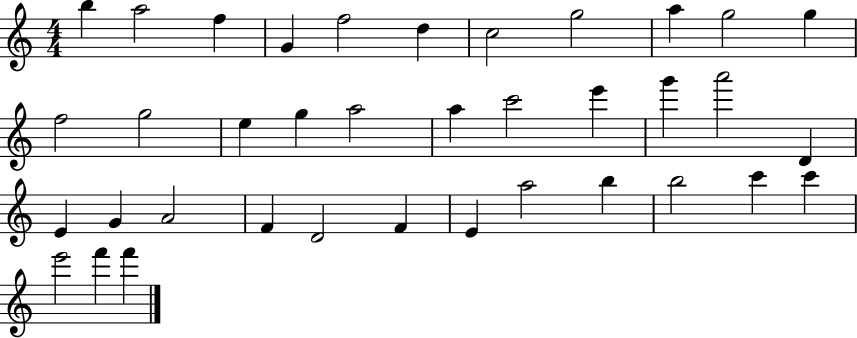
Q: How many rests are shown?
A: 0